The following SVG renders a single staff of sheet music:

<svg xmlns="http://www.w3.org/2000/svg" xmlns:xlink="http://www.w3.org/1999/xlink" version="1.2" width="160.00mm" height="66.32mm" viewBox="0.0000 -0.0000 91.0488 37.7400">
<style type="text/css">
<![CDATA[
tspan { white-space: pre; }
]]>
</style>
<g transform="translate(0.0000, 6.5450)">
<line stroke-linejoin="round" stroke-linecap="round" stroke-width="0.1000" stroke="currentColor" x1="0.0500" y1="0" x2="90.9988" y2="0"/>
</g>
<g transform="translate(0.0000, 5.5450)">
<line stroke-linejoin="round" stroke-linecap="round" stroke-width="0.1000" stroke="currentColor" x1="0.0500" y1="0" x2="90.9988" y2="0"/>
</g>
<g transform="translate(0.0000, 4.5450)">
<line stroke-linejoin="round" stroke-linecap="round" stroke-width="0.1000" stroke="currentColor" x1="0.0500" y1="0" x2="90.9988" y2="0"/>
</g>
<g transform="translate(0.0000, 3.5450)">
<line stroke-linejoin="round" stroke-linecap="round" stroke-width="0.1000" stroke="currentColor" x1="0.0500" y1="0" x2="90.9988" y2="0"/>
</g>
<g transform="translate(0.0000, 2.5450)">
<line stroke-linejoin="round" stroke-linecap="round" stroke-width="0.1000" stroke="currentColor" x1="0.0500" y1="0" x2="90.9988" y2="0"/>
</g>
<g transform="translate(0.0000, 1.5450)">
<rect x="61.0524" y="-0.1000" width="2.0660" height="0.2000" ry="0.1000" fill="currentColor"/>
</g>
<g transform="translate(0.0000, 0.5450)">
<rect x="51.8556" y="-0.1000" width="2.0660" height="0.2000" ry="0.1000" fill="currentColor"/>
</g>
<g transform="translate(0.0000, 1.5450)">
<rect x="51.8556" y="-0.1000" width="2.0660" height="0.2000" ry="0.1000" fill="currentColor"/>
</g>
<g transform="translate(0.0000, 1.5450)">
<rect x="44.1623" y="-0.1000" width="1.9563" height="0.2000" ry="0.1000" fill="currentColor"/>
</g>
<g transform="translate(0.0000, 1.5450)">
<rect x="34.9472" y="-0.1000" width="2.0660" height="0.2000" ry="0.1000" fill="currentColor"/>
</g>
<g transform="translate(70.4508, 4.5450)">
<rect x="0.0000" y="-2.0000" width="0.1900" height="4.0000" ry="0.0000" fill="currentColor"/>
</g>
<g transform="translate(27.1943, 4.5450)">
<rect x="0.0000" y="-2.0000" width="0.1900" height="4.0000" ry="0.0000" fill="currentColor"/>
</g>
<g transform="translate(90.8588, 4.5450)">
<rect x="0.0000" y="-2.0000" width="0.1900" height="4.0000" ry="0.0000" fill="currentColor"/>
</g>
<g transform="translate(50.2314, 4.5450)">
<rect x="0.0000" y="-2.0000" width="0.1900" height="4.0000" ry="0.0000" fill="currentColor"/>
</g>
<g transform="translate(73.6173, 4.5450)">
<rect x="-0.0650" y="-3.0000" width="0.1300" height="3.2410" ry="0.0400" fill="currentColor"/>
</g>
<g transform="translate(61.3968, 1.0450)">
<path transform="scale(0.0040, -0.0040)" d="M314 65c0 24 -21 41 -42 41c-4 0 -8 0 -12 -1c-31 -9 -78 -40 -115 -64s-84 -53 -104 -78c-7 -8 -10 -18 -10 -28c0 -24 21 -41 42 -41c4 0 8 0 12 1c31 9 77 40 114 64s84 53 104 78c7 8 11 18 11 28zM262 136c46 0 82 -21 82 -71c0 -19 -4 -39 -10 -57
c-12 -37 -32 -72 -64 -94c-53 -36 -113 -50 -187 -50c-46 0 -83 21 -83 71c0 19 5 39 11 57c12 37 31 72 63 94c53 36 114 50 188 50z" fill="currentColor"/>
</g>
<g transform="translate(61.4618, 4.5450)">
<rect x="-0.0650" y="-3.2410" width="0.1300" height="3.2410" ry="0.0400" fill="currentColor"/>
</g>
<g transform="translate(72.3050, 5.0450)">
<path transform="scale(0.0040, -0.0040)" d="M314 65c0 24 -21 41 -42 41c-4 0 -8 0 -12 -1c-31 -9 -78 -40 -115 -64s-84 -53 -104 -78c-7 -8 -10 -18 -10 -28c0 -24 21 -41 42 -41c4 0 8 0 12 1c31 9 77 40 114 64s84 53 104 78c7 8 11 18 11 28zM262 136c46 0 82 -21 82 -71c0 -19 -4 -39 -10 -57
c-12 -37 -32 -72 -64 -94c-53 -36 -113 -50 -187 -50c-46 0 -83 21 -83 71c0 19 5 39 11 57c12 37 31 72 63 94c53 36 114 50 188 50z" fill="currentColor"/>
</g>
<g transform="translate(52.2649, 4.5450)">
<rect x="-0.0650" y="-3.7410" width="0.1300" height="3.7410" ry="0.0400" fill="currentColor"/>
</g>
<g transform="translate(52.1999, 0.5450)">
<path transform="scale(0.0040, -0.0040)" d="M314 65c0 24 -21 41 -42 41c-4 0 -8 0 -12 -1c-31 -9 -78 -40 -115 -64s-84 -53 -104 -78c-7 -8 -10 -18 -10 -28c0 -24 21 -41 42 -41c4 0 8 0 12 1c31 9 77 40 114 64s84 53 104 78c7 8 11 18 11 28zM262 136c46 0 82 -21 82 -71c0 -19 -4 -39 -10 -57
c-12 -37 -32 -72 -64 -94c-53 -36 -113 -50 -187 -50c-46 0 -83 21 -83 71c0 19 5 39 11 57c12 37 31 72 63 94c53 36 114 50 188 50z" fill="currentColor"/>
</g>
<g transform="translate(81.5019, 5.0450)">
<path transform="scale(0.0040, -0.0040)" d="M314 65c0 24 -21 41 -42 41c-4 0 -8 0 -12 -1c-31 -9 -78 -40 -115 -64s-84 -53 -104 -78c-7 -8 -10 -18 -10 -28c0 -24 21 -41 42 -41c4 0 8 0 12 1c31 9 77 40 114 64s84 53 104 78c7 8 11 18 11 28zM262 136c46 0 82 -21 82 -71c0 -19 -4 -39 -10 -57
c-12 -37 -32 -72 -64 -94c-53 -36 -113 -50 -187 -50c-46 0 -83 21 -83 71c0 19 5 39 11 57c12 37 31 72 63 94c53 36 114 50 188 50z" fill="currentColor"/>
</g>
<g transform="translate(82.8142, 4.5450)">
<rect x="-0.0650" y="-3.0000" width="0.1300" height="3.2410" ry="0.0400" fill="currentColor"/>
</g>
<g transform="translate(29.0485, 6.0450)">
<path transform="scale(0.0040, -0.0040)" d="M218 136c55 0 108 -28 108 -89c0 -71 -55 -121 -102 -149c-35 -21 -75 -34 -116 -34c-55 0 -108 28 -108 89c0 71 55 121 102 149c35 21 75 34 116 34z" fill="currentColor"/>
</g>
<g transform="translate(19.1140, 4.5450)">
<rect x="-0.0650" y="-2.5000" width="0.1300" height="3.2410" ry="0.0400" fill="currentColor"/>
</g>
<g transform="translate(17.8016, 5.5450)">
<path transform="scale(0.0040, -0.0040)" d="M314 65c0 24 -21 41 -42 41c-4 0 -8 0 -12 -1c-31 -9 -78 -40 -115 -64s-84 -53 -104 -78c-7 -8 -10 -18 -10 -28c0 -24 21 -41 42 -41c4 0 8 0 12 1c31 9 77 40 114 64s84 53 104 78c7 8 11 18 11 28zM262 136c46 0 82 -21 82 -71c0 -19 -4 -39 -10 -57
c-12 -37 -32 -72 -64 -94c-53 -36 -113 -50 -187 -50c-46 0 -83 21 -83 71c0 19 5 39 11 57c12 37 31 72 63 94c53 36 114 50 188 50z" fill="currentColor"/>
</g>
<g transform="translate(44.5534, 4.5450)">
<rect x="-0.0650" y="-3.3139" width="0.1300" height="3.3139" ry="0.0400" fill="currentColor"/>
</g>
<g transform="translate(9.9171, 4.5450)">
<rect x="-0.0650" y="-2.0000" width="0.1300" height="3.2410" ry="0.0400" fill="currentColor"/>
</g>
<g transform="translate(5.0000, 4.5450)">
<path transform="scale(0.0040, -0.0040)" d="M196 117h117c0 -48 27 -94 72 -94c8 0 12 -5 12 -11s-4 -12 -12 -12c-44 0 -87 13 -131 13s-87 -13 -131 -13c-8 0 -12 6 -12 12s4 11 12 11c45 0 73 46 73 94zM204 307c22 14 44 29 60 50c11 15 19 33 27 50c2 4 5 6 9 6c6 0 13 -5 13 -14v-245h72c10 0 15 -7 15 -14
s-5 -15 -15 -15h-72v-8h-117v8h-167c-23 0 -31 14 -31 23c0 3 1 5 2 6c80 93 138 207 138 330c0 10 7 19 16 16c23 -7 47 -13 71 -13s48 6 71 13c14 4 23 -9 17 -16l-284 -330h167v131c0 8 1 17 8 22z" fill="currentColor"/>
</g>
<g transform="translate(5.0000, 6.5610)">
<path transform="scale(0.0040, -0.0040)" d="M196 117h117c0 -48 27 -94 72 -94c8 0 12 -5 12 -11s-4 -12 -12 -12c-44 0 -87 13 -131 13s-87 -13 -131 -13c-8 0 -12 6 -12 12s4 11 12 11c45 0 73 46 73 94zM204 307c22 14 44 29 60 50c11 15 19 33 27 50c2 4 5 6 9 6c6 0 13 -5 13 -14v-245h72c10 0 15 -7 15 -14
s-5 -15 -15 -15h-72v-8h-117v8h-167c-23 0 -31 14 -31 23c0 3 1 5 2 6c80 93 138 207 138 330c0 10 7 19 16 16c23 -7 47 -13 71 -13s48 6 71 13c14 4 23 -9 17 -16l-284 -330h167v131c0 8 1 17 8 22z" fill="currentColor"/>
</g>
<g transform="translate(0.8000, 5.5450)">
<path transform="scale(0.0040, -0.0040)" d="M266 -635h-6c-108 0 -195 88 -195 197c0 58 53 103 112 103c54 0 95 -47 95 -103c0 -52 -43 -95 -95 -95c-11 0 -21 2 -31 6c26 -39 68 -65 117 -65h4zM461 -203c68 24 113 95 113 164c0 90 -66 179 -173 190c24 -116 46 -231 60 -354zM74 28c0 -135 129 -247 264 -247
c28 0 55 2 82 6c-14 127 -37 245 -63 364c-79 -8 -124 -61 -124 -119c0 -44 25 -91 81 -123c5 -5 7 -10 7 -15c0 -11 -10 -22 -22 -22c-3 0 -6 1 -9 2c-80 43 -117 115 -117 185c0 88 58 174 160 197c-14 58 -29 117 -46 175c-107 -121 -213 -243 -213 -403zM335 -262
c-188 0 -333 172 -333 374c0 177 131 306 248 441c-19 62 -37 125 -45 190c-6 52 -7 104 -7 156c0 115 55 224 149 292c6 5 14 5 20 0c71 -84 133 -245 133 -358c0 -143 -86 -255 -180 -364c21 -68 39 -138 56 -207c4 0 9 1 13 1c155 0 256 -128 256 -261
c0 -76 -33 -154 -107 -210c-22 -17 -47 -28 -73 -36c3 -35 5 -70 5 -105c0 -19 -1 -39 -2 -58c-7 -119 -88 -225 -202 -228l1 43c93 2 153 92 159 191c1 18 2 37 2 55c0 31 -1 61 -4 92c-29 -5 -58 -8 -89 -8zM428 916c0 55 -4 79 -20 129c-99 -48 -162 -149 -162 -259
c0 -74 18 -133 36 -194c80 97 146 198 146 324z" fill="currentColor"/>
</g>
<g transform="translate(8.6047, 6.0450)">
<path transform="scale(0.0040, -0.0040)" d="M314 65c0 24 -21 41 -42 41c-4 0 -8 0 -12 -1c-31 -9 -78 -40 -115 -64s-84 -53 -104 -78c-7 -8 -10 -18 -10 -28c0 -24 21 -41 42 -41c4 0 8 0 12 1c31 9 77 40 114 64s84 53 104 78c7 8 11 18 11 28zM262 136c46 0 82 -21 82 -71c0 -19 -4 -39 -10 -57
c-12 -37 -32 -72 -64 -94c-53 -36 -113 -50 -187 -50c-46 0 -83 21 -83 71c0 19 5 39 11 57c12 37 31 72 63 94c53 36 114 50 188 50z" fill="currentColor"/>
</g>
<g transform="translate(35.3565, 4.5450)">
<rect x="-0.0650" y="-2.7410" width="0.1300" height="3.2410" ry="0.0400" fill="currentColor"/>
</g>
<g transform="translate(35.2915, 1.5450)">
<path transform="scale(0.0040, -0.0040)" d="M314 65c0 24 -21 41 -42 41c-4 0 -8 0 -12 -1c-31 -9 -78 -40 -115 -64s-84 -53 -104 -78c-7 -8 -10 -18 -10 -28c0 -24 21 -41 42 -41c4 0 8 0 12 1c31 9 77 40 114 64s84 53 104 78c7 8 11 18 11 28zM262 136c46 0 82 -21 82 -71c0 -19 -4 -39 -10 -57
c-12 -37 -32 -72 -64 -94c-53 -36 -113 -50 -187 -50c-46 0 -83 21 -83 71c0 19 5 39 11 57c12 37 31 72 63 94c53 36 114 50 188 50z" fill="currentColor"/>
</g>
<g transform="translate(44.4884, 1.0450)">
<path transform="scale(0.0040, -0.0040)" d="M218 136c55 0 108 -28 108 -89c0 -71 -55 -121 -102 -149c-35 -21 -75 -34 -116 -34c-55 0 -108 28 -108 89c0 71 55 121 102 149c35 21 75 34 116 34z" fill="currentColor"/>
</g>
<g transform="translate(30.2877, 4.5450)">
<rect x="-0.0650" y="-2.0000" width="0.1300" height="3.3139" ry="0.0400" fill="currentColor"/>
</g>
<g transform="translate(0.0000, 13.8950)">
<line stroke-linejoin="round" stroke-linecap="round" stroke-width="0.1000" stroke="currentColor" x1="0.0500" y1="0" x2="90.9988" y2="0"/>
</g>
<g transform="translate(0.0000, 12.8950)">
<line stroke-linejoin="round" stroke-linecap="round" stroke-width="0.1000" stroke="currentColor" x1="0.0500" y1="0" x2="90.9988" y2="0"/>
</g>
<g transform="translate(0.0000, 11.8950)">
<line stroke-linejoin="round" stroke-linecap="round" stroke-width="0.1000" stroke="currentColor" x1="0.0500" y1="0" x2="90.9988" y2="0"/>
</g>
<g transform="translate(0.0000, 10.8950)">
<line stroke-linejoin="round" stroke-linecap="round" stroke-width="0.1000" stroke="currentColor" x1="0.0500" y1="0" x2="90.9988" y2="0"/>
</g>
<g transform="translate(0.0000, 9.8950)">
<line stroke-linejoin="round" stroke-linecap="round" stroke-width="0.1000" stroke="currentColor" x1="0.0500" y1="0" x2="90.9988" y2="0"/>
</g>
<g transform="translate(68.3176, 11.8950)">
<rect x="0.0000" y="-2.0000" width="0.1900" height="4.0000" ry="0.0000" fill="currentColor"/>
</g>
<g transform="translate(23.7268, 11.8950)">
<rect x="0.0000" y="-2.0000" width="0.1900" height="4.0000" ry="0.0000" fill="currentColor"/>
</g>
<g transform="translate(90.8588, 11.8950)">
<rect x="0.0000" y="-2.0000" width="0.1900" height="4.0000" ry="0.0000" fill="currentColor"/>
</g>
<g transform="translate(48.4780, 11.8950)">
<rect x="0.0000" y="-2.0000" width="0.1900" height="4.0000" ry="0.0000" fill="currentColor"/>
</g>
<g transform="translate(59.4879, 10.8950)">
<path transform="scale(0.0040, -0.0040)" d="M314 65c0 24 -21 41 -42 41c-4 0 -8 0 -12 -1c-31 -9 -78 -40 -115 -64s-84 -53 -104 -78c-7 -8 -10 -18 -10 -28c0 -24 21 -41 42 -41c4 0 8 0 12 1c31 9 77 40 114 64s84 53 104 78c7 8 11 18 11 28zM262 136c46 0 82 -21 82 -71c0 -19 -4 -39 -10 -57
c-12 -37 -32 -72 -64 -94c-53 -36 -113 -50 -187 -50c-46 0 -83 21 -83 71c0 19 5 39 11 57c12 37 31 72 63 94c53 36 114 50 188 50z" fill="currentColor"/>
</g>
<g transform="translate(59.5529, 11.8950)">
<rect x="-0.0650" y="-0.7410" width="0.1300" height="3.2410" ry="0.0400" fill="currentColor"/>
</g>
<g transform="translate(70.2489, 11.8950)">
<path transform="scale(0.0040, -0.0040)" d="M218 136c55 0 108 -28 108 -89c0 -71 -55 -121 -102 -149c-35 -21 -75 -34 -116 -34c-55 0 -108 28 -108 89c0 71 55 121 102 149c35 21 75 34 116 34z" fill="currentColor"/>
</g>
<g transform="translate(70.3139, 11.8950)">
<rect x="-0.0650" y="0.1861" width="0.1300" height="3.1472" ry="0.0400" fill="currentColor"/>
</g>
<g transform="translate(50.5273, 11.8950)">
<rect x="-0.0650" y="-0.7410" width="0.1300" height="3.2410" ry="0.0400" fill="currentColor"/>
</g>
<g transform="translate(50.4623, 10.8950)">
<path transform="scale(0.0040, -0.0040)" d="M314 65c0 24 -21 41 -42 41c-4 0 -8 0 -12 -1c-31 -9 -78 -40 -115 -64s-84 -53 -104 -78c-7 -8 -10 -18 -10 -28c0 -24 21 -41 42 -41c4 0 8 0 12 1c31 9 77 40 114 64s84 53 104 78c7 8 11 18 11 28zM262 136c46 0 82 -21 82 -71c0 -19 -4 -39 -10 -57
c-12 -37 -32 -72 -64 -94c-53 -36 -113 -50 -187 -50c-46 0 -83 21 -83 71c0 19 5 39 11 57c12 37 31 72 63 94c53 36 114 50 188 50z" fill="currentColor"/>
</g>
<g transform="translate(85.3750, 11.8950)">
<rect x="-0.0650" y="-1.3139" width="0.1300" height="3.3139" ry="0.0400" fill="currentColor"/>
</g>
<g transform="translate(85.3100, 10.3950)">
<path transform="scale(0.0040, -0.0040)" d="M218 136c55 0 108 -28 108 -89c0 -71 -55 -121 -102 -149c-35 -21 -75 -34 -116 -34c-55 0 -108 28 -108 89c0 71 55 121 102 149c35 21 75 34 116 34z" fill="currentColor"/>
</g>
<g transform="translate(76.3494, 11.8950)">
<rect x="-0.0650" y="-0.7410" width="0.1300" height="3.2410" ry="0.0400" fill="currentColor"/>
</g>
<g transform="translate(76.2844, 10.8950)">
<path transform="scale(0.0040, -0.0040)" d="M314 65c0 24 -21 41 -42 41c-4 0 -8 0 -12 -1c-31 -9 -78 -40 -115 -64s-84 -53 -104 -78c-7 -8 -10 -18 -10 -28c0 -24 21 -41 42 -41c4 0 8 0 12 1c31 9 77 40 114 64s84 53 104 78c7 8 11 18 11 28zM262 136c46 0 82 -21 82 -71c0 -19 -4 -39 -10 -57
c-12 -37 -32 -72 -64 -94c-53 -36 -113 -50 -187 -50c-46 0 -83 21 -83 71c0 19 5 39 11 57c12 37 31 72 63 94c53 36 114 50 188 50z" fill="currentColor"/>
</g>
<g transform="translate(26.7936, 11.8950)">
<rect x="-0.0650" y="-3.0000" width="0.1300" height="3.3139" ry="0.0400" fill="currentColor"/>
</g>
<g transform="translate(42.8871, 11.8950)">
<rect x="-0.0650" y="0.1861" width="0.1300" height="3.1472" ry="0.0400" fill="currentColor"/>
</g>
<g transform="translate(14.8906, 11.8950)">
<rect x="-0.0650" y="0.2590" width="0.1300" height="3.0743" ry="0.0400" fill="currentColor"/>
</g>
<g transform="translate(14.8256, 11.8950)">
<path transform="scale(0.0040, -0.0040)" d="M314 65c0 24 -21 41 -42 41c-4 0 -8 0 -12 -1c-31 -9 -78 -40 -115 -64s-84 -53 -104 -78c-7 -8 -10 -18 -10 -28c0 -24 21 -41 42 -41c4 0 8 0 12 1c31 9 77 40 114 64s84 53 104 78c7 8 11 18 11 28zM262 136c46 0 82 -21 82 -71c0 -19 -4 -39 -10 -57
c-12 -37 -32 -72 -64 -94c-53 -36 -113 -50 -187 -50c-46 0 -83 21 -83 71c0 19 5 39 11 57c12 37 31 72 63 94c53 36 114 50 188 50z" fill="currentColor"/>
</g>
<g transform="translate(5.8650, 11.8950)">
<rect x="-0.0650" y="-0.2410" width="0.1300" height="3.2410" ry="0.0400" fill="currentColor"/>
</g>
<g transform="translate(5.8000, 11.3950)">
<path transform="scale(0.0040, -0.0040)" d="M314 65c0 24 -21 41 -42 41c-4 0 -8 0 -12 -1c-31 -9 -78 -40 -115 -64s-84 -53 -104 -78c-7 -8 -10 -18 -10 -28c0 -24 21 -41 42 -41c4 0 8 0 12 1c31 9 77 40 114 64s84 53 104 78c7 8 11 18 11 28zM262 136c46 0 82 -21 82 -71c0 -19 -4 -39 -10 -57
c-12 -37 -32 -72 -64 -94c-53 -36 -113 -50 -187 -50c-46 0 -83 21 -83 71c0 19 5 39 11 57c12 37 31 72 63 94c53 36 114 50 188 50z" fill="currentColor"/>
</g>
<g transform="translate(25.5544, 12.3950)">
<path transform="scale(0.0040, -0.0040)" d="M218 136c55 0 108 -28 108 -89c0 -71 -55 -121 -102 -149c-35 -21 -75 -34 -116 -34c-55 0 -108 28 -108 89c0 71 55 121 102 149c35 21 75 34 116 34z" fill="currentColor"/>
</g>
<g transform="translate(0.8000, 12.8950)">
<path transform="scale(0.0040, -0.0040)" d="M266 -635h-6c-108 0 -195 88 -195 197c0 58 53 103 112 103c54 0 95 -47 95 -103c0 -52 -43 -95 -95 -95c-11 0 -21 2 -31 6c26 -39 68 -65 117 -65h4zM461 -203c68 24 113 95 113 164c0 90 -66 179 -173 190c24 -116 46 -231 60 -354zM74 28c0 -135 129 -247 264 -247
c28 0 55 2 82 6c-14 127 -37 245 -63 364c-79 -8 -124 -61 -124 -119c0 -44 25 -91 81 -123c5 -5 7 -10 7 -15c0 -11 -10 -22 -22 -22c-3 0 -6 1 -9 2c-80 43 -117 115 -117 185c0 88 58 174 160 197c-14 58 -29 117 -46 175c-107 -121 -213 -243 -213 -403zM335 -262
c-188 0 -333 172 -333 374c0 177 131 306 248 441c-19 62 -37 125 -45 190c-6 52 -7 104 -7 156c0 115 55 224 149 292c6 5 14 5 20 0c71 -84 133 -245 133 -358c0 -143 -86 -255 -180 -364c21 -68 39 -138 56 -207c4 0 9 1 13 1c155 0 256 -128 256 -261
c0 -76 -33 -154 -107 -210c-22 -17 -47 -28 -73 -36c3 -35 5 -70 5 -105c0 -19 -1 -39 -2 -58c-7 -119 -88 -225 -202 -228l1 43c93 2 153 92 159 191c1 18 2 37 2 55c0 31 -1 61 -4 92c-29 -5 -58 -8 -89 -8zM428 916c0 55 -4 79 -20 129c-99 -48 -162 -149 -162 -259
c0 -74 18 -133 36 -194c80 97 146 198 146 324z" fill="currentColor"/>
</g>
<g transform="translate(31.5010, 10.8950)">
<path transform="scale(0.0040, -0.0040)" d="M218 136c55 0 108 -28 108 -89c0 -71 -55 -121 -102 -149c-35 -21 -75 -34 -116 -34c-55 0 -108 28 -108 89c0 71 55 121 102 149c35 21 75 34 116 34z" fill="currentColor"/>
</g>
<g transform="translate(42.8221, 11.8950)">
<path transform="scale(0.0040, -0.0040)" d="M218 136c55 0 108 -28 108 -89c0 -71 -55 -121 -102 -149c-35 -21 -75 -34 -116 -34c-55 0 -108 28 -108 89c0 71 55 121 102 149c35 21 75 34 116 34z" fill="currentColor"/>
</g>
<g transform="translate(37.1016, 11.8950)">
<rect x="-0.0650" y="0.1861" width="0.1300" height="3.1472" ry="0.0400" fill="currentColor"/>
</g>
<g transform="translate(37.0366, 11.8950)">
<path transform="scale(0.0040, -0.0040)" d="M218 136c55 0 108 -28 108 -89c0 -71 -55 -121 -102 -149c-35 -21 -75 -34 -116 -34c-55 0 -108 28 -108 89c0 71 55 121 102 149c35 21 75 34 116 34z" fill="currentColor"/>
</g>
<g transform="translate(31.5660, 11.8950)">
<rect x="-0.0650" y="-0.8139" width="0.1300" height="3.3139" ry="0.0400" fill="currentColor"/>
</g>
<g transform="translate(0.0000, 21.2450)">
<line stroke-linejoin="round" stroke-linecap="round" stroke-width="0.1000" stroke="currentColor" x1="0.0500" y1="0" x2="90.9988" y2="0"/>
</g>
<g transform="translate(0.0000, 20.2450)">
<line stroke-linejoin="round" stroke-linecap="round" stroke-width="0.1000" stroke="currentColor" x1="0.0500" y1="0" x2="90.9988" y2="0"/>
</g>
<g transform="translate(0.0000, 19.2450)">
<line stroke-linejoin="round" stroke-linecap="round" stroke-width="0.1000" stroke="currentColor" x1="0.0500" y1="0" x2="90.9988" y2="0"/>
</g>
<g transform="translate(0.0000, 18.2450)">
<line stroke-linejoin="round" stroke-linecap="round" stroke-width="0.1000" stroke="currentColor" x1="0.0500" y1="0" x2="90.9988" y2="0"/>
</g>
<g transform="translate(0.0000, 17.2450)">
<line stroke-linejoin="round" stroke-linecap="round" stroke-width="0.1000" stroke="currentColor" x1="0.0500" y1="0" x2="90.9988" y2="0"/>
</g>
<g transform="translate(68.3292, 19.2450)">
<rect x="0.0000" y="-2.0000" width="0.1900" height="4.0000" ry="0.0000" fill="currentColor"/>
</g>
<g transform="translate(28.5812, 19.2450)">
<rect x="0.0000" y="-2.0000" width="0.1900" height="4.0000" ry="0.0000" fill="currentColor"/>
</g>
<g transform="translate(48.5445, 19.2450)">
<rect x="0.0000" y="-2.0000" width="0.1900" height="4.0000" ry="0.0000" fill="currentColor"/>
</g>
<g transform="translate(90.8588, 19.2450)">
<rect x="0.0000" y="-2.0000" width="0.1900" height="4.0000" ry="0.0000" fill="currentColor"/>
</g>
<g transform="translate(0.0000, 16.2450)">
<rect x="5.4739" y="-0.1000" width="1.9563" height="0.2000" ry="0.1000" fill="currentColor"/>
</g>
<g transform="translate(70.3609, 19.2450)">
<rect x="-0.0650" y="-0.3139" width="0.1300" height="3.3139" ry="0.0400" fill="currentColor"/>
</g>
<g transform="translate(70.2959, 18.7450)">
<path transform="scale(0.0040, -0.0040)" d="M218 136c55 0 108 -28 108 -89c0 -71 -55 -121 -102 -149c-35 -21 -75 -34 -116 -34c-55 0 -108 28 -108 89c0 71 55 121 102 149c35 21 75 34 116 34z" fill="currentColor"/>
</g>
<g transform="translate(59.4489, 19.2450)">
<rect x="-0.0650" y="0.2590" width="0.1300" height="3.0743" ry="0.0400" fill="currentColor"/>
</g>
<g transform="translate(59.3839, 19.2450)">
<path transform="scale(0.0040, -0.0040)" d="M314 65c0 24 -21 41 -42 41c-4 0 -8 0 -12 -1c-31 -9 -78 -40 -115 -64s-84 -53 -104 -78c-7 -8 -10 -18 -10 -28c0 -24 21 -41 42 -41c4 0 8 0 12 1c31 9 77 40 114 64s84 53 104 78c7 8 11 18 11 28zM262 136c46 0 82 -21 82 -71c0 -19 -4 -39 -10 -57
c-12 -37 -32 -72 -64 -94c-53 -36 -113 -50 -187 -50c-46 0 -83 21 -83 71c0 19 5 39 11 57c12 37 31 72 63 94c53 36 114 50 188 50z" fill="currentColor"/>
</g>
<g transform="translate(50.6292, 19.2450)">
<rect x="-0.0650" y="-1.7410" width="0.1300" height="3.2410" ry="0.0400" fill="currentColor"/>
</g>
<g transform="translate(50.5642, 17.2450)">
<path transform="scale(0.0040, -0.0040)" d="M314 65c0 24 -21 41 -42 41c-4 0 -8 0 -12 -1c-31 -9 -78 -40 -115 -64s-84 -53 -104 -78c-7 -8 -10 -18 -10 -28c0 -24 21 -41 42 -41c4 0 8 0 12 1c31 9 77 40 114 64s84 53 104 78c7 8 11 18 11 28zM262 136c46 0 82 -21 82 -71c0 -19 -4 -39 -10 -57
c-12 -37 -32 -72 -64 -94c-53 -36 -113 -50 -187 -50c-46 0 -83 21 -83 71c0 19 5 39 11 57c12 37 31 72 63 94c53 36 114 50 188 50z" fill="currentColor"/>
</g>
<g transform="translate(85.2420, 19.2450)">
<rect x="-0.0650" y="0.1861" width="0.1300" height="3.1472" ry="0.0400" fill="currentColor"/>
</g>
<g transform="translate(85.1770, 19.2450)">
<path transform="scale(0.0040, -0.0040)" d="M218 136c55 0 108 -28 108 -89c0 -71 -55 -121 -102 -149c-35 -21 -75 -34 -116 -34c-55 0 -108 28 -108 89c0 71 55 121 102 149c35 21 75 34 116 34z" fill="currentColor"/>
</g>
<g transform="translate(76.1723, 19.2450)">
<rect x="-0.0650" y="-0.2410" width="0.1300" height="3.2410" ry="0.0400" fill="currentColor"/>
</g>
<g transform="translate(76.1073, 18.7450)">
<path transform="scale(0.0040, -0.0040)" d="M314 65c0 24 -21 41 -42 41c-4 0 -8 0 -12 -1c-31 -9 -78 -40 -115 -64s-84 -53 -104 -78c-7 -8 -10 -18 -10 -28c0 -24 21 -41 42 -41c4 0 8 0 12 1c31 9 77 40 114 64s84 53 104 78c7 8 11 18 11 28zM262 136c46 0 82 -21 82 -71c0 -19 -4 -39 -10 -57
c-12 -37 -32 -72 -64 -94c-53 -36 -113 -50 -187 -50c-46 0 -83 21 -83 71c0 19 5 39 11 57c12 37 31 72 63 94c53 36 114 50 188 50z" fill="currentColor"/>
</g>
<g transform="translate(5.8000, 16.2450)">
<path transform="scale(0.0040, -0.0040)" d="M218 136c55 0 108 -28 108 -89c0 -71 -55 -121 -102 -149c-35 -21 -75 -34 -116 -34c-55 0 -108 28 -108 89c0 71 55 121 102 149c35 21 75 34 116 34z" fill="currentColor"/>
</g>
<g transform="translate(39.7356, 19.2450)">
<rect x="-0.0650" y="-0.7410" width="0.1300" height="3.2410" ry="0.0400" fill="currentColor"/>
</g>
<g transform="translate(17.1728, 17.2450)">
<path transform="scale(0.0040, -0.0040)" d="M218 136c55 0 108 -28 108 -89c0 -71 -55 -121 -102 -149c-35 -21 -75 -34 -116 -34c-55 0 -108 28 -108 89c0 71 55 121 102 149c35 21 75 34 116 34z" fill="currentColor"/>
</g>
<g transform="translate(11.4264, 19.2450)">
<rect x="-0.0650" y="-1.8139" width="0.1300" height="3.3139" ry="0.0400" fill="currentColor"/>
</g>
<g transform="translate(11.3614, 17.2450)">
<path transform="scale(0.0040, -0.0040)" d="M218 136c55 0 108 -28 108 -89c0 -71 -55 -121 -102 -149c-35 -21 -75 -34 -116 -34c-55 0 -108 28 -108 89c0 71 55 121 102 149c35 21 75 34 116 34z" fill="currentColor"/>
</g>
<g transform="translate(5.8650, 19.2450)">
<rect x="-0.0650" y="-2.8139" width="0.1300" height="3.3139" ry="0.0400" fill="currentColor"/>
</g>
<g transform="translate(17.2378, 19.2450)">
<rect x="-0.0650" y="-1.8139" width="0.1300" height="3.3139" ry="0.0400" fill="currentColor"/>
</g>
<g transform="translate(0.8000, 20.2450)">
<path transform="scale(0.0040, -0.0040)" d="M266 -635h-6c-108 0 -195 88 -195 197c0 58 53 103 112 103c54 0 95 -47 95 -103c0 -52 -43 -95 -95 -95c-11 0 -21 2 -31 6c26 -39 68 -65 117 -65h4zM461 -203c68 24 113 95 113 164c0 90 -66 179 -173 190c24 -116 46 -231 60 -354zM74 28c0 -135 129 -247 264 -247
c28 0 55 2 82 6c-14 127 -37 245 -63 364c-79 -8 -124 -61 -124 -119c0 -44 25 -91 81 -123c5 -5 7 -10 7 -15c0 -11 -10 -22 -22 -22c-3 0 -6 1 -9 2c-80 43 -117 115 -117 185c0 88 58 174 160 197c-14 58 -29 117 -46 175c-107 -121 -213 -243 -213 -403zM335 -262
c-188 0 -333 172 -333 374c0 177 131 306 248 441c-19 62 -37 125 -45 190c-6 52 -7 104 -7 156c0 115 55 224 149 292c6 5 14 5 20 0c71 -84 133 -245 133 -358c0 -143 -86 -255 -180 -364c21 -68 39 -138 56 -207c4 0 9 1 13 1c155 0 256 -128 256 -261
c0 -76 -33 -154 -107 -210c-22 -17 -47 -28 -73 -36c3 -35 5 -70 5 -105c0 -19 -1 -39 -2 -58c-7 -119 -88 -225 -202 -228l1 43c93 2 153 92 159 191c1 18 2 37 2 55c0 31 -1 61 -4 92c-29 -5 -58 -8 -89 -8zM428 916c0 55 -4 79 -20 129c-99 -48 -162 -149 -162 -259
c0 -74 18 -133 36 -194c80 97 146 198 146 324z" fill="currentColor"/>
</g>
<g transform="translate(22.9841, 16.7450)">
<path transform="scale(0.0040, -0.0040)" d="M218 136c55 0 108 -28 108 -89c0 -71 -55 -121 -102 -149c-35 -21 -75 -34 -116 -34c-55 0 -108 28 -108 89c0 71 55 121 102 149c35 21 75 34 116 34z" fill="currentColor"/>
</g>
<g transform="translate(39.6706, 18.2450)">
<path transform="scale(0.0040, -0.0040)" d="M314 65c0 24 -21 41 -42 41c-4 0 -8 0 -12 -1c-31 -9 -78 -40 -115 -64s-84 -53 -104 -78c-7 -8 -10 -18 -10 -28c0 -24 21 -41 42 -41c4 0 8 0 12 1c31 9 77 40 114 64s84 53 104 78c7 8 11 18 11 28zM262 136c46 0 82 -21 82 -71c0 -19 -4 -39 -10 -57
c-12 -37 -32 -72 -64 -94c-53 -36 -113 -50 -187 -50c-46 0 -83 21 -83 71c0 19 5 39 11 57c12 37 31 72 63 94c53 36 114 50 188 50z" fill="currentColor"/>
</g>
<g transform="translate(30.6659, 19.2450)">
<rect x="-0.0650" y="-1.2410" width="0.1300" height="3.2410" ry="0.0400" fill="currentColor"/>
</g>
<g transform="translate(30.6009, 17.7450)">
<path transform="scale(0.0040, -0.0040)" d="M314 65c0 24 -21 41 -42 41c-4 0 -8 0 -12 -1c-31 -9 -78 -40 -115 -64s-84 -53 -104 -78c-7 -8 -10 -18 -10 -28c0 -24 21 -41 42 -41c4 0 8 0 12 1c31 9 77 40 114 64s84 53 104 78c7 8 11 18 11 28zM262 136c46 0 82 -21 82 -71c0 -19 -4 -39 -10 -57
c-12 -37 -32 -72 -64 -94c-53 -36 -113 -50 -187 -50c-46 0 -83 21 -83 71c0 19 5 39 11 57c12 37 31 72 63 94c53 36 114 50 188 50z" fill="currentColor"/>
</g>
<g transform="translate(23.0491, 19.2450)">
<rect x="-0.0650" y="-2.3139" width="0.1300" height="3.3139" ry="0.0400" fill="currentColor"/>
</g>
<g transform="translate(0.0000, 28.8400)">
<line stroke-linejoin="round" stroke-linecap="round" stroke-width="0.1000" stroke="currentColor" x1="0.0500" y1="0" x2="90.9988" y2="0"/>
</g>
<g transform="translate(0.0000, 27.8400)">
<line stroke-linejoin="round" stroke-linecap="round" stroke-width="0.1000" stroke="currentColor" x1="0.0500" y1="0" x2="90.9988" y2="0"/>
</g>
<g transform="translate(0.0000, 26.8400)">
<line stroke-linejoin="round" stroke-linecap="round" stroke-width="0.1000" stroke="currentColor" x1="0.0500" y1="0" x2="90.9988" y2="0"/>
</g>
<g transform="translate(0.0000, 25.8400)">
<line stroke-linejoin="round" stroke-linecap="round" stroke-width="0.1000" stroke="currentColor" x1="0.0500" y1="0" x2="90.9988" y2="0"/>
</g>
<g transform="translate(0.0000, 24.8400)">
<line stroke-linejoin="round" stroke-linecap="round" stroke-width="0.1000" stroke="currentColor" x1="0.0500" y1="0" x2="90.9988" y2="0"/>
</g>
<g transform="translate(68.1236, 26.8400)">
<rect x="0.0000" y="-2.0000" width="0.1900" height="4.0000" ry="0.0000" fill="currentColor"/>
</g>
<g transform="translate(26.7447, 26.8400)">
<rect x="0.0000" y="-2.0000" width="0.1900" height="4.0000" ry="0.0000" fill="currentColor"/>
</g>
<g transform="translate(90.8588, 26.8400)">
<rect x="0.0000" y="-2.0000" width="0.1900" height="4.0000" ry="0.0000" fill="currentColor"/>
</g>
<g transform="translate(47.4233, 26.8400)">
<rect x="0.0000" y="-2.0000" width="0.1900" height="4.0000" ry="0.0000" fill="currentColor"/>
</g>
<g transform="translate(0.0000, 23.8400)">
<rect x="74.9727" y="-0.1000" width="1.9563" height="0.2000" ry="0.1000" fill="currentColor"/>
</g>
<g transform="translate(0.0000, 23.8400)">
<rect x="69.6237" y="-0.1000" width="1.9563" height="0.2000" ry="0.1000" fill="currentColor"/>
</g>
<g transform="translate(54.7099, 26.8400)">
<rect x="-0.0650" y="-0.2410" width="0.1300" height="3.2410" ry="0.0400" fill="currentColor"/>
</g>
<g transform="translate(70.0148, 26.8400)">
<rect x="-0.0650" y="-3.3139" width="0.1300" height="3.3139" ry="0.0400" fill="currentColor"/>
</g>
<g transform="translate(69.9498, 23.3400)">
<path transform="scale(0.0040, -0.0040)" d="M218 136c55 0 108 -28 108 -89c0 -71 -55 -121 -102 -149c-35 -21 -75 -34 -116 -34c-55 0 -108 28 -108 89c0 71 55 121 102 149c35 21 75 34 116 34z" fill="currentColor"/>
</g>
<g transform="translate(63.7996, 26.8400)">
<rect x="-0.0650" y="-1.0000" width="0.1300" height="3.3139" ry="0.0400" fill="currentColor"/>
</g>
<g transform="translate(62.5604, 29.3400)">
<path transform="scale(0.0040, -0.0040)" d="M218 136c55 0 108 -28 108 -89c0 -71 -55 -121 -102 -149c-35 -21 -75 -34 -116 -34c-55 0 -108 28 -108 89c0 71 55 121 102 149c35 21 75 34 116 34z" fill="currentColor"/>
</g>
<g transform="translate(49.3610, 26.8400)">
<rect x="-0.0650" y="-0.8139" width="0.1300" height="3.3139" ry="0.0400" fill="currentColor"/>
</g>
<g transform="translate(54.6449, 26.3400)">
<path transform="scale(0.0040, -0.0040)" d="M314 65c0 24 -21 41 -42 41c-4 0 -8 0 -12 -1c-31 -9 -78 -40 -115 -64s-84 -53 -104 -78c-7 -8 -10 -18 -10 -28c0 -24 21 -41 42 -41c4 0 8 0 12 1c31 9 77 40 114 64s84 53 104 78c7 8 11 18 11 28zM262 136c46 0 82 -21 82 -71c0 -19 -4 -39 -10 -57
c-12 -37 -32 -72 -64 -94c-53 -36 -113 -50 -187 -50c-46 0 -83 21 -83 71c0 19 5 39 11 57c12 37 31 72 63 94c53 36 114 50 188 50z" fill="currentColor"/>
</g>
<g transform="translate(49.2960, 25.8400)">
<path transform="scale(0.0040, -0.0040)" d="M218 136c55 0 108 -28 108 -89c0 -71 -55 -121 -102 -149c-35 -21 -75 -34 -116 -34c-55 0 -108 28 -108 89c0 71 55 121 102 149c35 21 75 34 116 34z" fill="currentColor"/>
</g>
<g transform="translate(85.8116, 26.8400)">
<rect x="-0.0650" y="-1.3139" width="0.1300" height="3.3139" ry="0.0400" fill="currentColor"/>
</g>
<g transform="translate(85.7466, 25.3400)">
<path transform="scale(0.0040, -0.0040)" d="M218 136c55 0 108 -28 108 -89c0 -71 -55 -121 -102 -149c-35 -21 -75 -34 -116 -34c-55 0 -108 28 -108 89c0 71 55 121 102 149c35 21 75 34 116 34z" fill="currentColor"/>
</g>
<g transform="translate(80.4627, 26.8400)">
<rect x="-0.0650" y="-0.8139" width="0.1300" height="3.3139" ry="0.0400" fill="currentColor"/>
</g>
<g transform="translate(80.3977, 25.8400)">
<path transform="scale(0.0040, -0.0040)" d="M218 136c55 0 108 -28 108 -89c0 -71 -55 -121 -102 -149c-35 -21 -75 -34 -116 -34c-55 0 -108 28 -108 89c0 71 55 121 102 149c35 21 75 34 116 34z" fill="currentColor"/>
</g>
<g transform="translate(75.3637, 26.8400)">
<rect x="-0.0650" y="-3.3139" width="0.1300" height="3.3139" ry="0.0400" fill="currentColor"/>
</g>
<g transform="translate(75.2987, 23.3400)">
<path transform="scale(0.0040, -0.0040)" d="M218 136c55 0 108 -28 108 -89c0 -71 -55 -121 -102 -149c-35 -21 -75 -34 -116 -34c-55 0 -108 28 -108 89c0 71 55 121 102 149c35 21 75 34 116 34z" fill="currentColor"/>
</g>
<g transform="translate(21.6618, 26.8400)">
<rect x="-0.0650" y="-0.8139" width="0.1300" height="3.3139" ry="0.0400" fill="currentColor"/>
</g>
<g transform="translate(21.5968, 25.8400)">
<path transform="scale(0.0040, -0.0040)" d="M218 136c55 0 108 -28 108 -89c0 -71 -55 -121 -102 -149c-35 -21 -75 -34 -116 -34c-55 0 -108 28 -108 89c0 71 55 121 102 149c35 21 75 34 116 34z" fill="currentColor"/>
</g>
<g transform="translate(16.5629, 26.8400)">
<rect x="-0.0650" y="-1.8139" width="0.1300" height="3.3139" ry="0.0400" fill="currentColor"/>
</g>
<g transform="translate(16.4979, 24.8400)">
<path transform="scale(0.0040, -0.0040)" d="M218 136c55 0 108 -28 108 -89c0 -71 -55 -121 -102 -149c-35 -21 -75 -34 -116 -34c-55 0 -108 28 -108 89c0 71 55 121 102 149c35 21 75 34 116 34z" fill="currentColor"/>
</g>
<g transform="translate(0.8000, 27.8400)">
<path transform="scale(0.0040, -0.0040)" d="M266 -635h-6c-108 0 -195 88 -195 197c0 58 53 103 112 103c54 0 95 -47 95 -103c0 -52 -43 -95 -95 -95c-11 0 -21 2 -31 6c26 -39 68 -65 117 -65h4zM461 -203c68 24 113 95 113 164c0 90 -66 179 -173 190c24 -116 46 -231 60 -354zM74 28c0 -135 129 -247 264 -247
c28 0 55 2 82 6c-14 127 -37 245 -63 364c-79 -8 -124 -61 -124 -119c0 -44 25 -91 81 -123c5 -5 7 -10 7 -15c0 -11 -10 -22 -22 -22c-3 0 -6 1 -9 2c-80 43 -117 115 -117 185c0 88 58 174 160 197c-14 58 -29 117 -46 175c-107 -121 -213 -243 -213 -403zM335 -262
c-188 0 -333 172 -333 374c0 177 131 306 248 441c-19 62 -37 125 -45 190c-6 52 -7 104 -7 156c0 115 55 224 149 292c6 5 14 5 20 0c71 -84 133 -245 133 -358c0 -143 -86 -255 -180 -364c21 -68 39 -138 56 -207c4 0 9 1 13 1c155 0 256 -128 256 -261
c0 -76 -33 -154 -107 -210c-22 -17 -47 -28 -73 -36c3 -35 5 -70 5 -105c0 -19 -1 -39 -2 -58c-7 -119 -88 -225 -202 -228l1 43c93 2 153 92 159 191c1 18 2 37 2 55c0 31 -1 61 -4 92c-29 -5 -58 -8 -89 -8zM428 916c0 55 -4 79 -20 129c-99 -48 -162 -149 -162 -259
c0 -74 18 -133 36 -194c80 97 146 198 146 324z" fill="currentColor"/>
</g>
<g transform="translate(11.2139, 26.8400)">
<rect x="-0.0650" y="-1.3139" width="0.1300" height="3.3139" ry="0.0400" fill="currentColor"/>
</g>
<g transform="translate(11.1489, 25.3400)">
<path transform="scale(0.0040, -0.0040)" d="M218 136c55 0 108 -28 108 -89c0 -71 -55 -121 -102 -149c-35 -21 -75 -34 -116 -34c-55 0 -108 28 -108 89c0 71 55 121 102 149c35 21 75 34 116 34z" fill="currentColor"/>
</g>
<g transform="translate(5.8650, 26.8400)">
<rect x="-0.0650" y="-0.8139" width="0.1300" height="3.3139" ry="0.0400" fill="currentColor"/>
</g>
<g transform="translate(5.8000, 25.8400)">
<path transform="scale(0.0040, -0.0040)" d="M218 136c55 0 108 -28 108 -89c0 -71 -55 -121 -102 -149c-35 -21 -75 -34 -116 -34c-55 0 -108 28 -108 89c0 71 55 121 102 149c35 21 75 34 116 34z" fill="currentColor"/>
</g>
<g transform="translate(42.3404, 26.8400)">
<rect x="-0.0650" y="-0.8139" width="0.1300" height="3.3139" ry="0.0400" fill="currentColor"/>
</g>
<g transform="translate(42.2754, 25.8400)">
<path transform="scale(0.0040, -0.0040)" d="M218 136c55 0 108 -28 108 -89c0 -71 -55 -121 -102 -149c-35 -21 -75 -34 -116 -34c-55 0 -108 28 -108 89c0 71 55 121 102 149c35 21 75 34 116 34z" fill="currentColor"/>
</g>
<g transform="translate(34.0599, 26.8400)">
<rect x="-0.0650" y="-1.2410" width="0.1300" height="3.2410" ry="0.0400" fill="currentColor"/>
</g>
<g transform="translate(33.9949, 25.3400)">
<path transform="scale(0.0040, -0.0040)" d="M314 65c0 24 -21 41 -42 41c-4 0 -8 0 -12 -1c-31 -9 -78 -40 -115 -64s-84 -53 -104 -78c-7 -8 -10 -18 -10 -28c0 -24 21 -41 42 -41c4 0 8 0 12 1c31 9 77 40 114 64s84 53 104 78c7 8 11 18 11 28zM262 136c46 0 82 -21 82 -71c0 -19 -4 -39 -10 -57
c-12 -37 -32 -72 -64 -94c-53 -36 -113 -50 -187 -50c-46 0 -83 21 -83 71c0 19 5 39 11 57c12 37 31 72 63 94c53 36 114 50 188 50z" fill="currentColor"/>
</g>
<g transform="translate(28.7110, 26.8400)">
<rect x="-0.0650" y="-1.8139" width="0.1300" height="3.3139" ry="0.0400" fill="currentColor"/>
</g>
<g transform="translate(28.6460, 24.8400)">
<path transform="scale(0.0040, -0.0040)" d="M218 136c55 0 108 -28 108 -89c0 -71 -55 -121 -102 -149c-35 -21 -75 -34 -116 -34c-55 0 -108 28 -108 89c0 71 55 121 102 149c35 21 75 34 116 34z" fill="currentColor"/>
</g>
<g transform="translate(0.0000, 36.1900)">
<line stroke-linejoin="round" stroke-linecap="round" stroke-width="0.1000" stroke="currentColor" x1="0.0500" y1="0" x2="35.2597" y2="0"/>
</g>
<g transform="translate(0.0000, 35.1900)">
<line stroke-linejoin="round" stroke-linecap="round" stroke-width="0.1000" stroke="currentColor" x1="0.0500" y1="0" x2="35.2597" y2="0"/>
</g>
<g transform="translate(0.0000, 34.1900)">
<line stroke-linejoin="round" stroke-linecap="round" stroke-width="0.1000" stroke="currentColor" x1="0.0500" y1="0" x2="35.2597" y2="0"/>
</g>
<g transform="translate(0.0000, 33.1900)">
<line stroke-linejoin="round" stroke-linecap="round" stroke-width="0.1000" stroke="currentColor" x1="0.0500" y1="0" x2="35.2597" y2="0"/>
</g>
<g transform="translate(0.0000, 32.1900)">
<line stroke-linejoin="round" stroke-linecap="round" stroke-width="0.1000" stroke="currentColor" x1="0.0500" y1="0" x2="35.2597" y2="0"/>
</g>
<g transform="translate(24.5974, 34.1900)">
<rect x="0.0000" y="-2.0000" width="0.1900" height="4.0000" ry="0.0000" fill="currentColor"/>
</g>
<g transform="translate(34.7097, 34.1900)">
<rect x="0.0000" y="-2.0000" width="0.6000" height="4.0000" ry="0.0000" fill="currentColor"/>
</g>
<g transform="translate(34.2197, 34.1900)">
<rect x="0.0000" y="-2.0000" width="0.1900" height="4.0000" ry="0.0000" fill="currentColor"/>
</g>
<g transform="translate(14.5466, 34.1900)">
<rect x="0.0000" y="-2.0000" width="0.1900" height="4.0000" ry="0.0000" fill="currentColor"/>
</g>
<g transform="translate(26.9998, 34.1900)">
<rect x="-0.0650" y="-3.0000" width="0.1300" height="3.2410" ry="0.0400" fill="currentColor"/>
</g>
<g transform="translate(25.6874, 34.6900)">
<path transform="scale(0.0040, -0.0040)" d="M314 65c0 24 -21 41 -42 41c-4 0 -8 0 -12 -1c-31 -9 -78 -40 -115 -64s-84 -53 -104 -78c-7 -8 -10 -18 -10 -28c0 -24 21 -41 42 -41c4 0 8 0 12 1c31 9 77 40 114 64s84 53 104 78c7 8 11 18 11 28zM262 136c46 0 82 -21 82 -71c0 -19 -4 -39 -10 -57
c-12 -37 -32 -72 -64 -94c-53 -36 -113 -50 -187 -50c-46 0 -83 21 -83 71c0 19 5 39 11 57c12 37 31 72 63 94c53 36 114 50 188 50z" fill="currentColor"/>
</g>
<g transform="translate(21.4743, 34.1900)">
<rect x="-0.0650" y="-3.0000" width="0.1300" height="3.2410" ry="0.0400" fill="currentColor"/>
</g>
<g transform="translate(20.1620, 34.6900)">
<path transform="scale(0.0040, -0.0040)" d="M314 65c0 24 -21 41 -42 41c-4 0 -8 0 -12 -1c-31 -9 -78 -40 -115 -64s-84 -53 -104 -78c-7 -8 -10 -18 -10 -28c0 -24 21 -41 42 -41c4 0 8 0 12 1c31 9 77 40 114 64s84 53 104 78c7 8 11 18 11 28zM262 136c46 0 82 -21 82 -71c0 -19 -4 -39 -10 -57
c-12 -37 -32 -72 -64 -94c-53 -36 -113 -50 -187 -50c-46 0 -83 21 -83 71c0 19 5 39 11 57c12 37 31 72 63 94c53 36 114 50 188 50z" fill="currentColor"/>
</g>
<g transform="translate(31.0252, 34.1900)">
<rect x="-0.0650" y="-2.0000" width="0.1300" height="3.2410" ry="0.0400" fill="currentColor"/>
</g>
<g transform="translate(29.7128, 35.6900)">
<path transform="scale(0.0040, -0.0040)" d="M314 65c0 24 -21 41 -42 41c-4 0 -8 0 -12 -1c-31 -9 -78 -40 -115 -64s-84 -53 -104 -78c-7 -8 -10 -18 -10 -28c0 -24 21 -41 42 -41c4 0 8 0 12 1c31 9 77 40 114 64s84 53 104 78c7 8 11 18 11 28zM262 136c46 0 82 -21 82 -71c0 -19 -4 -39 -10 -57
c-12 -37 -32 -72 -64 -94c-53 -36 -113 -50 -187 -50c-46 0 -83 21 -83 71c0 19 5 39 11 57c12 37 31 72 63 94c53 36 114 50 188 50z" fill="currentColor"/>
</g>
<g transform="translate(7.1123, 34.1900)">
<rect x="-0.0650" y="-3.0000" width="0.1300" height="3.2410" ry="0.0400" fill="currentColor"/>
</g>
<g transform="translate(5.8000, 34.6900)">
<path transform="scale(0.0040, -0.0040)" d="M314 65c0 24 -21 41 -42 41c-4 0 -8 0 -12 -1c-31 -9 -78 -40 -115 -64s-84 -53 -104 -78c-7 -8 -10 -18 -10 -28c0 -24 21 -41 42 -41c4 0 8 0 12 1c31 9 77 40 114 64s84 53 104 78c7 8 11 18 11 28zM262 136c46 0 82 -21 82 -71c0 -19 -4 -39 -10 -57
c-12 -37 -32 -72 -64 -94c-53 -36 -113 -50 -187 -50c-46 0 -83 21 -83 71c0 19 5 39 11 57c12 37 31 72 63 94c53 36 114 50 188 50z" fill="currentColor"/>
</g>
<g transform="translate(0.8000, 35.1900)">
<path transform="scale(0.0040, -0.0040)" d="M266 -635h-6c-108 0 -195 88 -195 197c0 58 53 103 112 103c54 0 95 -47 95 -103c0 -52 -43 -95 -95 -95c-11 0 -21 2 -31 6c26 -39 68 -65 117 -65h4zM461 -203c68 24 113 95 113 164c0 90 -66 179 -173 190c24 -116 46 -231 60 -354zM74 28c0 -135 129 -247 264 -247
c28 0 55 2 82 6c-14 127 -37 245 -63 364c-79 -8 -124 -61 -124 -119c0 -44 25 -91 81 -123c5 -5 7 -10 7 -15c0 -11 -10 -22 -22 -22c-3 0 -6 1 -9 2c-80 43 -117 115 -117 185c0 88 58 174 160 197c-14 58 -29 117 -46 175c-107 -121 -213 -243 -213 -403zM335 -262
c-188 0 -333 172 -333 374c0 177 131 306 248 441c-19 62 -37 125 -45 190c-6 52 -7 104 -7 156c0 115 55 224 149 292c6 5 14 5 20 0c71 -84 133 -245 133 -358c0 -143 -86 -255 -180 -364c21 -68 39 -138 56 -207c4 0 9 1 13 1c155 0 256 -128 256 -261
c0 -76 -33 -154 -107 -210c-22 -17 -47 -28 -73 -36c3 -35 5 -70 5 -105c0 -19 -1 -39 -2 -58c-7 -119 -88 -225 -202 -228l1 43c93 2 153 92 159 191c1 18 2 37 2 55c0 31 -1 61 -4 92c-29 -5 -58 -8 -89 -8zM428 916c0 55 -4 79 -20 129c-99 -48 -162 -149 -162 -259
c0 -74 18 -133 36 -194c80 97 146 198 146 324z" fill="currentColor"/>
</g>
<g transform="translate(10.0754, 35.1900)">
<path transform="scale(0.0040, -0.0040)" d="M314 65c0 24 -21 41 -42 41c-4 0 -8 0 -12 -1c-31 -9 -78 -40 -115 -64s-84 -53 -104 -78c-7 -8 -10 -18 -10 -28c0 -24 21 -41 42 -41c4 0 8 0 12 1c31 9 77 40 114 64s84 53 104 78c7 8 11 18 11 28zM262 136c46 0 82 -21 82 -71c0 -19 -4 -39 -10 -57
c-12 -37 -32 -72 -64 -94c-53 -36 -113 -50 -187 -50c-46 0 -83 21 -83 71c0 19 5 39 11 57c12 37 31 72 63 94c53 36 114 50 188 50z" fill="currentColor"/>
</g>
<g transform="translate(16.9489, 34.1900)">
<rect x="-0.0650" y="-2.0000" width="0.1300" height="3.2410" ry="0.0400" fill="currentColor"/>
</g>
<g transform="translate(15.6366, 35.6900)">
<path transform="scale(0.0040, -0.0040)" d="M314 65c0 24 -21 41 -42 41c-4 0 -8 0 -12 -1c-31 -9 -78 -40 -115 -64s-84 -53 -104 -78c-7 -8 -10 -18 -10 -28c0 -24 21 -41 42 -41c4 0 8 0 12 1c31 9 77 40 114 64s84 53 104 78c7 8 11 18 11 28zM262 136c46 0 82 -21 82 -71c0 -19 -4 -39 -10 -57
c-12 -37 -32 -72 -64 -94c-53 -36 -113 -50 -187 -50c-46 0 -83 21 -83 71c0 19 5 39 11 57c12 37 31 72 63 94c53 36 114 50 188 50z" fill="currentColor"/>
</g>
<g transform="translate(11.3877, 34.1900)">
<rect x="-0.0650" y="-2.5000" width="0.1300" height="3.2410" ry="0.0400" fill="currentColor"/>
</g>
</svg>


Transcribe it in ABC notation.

X:1
T:
M:4/4
L:1/8
K:C
F4 G4 | F2 a4 b2 | c'4 b4 | A4 A4 |
c4 B4 | A2 d2 B2 B2 | d4 d4 | B2 d4 e2 |
a2 f2 f2 g2 | e4 d4 | f4 B4 | c2 c4 B2 |
d2 e2 f2 d2 | f2 e4 d2 | d2 c4 D2 | b2 b2 d2 e2 |
A4 G4 | F4 A4 | A4 F4 |]